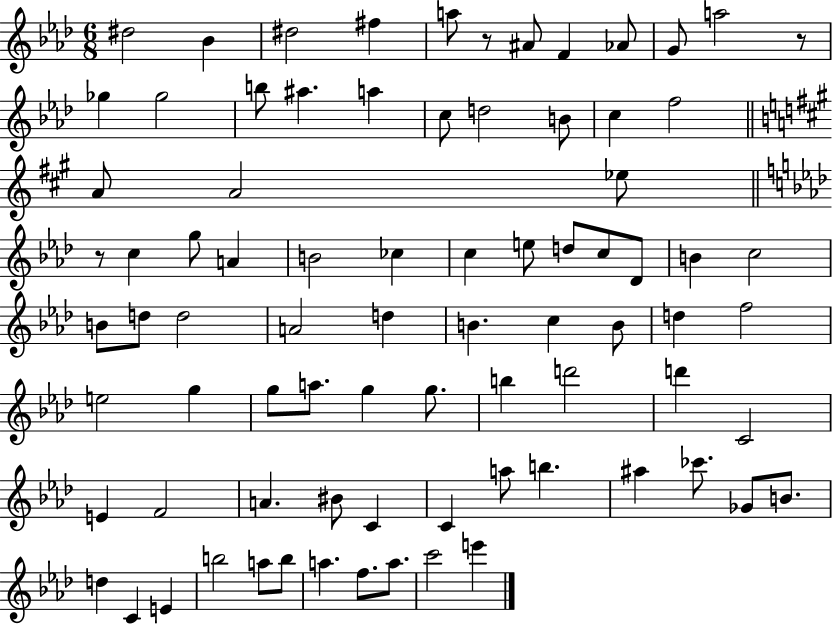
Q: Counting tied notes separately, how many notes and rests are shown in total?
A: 81